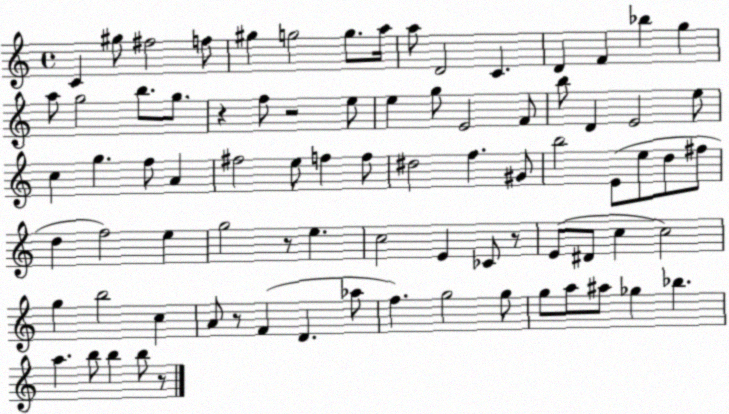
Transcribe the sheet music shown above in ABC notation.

X:1
T:
M:C
L:1/8
K:C
C2 ^g ^f4 =f | ^g2 =g4 =g3/2 a/2 | a D4 C3 | D2 F2 _b2 g2 |
a g4 b3/2 g3/2 | z2 f z4 e | e2 g E4 F | b D2 E4 e |
c2 g3 f A2 | ^f4 e =f2 =f | ^d4 f3 ^G | b4 (E e d ^f |
d2 f4) e2 | g4 z e3 | c4 E2 _C z | (E ^D c2 c4) |
g2 b4 c2 | A z (F2 D3 _a | f3) g4 g | g a ^a _g2 _b3 |
a3 b b2 b z |]